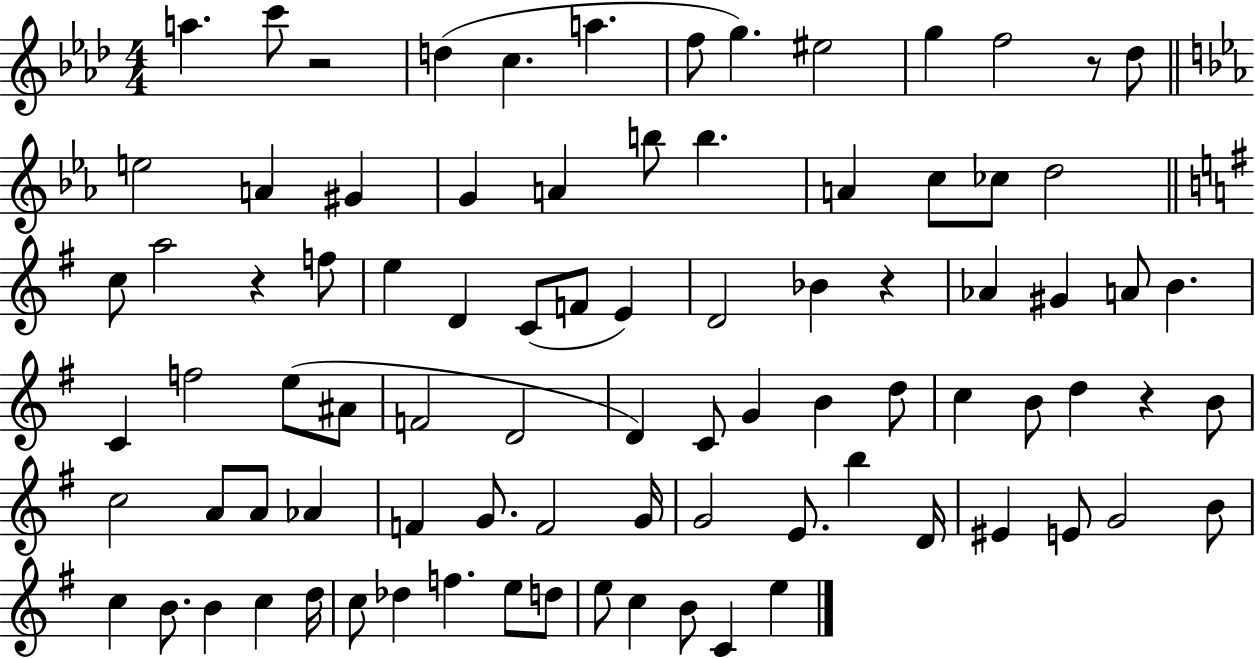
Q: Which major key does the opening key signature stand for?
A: Ab major